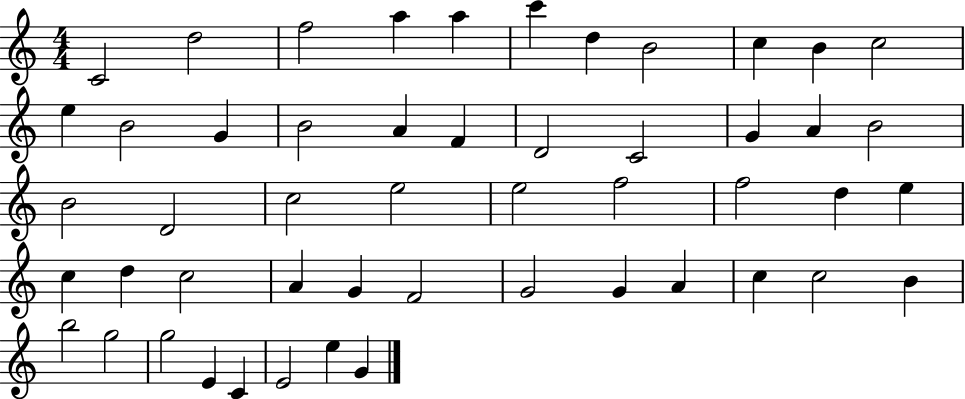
{
  \clef treble
  \numericTimeSignature
  \time 4/4
  \key c \major
  c'2 d''2 | f''2 a''4 a''4 | c'''4 d''4 b'2 | c''4 b'4 c''2 | \break e''4 b'2 g'4 | b'2 a'4 f'4 | d'2 c'2 | g'4 a'4 b'2 | \break b'2 d'2 | c''2 e''2 | e''2 f''2 | f''2 d''4 e''4 | \break c''4 d''4 c''2 | a'4 g'4 f'2 | g'2 g'4 a'4 | c''4 c''2 b'4 | \break b''2 g''2 | g''2 e'4 c'4 | e'2 e''4 g'4 | \bar "|."
}